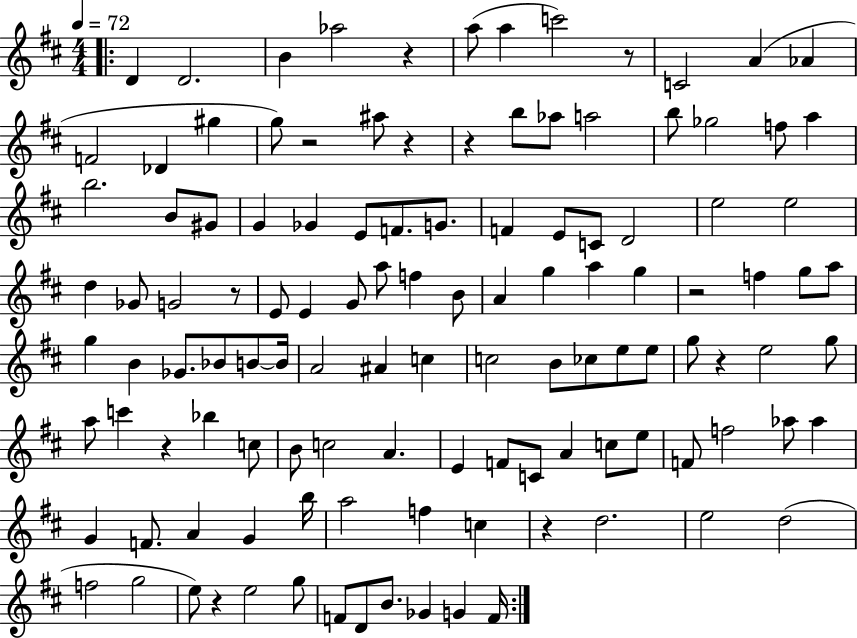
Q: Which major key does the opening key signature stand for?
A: D major